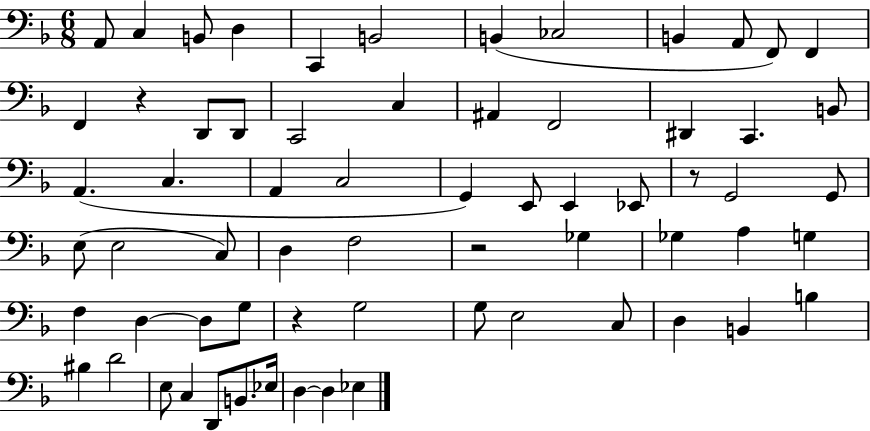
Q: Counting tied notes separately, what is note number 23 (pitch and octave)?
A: A2